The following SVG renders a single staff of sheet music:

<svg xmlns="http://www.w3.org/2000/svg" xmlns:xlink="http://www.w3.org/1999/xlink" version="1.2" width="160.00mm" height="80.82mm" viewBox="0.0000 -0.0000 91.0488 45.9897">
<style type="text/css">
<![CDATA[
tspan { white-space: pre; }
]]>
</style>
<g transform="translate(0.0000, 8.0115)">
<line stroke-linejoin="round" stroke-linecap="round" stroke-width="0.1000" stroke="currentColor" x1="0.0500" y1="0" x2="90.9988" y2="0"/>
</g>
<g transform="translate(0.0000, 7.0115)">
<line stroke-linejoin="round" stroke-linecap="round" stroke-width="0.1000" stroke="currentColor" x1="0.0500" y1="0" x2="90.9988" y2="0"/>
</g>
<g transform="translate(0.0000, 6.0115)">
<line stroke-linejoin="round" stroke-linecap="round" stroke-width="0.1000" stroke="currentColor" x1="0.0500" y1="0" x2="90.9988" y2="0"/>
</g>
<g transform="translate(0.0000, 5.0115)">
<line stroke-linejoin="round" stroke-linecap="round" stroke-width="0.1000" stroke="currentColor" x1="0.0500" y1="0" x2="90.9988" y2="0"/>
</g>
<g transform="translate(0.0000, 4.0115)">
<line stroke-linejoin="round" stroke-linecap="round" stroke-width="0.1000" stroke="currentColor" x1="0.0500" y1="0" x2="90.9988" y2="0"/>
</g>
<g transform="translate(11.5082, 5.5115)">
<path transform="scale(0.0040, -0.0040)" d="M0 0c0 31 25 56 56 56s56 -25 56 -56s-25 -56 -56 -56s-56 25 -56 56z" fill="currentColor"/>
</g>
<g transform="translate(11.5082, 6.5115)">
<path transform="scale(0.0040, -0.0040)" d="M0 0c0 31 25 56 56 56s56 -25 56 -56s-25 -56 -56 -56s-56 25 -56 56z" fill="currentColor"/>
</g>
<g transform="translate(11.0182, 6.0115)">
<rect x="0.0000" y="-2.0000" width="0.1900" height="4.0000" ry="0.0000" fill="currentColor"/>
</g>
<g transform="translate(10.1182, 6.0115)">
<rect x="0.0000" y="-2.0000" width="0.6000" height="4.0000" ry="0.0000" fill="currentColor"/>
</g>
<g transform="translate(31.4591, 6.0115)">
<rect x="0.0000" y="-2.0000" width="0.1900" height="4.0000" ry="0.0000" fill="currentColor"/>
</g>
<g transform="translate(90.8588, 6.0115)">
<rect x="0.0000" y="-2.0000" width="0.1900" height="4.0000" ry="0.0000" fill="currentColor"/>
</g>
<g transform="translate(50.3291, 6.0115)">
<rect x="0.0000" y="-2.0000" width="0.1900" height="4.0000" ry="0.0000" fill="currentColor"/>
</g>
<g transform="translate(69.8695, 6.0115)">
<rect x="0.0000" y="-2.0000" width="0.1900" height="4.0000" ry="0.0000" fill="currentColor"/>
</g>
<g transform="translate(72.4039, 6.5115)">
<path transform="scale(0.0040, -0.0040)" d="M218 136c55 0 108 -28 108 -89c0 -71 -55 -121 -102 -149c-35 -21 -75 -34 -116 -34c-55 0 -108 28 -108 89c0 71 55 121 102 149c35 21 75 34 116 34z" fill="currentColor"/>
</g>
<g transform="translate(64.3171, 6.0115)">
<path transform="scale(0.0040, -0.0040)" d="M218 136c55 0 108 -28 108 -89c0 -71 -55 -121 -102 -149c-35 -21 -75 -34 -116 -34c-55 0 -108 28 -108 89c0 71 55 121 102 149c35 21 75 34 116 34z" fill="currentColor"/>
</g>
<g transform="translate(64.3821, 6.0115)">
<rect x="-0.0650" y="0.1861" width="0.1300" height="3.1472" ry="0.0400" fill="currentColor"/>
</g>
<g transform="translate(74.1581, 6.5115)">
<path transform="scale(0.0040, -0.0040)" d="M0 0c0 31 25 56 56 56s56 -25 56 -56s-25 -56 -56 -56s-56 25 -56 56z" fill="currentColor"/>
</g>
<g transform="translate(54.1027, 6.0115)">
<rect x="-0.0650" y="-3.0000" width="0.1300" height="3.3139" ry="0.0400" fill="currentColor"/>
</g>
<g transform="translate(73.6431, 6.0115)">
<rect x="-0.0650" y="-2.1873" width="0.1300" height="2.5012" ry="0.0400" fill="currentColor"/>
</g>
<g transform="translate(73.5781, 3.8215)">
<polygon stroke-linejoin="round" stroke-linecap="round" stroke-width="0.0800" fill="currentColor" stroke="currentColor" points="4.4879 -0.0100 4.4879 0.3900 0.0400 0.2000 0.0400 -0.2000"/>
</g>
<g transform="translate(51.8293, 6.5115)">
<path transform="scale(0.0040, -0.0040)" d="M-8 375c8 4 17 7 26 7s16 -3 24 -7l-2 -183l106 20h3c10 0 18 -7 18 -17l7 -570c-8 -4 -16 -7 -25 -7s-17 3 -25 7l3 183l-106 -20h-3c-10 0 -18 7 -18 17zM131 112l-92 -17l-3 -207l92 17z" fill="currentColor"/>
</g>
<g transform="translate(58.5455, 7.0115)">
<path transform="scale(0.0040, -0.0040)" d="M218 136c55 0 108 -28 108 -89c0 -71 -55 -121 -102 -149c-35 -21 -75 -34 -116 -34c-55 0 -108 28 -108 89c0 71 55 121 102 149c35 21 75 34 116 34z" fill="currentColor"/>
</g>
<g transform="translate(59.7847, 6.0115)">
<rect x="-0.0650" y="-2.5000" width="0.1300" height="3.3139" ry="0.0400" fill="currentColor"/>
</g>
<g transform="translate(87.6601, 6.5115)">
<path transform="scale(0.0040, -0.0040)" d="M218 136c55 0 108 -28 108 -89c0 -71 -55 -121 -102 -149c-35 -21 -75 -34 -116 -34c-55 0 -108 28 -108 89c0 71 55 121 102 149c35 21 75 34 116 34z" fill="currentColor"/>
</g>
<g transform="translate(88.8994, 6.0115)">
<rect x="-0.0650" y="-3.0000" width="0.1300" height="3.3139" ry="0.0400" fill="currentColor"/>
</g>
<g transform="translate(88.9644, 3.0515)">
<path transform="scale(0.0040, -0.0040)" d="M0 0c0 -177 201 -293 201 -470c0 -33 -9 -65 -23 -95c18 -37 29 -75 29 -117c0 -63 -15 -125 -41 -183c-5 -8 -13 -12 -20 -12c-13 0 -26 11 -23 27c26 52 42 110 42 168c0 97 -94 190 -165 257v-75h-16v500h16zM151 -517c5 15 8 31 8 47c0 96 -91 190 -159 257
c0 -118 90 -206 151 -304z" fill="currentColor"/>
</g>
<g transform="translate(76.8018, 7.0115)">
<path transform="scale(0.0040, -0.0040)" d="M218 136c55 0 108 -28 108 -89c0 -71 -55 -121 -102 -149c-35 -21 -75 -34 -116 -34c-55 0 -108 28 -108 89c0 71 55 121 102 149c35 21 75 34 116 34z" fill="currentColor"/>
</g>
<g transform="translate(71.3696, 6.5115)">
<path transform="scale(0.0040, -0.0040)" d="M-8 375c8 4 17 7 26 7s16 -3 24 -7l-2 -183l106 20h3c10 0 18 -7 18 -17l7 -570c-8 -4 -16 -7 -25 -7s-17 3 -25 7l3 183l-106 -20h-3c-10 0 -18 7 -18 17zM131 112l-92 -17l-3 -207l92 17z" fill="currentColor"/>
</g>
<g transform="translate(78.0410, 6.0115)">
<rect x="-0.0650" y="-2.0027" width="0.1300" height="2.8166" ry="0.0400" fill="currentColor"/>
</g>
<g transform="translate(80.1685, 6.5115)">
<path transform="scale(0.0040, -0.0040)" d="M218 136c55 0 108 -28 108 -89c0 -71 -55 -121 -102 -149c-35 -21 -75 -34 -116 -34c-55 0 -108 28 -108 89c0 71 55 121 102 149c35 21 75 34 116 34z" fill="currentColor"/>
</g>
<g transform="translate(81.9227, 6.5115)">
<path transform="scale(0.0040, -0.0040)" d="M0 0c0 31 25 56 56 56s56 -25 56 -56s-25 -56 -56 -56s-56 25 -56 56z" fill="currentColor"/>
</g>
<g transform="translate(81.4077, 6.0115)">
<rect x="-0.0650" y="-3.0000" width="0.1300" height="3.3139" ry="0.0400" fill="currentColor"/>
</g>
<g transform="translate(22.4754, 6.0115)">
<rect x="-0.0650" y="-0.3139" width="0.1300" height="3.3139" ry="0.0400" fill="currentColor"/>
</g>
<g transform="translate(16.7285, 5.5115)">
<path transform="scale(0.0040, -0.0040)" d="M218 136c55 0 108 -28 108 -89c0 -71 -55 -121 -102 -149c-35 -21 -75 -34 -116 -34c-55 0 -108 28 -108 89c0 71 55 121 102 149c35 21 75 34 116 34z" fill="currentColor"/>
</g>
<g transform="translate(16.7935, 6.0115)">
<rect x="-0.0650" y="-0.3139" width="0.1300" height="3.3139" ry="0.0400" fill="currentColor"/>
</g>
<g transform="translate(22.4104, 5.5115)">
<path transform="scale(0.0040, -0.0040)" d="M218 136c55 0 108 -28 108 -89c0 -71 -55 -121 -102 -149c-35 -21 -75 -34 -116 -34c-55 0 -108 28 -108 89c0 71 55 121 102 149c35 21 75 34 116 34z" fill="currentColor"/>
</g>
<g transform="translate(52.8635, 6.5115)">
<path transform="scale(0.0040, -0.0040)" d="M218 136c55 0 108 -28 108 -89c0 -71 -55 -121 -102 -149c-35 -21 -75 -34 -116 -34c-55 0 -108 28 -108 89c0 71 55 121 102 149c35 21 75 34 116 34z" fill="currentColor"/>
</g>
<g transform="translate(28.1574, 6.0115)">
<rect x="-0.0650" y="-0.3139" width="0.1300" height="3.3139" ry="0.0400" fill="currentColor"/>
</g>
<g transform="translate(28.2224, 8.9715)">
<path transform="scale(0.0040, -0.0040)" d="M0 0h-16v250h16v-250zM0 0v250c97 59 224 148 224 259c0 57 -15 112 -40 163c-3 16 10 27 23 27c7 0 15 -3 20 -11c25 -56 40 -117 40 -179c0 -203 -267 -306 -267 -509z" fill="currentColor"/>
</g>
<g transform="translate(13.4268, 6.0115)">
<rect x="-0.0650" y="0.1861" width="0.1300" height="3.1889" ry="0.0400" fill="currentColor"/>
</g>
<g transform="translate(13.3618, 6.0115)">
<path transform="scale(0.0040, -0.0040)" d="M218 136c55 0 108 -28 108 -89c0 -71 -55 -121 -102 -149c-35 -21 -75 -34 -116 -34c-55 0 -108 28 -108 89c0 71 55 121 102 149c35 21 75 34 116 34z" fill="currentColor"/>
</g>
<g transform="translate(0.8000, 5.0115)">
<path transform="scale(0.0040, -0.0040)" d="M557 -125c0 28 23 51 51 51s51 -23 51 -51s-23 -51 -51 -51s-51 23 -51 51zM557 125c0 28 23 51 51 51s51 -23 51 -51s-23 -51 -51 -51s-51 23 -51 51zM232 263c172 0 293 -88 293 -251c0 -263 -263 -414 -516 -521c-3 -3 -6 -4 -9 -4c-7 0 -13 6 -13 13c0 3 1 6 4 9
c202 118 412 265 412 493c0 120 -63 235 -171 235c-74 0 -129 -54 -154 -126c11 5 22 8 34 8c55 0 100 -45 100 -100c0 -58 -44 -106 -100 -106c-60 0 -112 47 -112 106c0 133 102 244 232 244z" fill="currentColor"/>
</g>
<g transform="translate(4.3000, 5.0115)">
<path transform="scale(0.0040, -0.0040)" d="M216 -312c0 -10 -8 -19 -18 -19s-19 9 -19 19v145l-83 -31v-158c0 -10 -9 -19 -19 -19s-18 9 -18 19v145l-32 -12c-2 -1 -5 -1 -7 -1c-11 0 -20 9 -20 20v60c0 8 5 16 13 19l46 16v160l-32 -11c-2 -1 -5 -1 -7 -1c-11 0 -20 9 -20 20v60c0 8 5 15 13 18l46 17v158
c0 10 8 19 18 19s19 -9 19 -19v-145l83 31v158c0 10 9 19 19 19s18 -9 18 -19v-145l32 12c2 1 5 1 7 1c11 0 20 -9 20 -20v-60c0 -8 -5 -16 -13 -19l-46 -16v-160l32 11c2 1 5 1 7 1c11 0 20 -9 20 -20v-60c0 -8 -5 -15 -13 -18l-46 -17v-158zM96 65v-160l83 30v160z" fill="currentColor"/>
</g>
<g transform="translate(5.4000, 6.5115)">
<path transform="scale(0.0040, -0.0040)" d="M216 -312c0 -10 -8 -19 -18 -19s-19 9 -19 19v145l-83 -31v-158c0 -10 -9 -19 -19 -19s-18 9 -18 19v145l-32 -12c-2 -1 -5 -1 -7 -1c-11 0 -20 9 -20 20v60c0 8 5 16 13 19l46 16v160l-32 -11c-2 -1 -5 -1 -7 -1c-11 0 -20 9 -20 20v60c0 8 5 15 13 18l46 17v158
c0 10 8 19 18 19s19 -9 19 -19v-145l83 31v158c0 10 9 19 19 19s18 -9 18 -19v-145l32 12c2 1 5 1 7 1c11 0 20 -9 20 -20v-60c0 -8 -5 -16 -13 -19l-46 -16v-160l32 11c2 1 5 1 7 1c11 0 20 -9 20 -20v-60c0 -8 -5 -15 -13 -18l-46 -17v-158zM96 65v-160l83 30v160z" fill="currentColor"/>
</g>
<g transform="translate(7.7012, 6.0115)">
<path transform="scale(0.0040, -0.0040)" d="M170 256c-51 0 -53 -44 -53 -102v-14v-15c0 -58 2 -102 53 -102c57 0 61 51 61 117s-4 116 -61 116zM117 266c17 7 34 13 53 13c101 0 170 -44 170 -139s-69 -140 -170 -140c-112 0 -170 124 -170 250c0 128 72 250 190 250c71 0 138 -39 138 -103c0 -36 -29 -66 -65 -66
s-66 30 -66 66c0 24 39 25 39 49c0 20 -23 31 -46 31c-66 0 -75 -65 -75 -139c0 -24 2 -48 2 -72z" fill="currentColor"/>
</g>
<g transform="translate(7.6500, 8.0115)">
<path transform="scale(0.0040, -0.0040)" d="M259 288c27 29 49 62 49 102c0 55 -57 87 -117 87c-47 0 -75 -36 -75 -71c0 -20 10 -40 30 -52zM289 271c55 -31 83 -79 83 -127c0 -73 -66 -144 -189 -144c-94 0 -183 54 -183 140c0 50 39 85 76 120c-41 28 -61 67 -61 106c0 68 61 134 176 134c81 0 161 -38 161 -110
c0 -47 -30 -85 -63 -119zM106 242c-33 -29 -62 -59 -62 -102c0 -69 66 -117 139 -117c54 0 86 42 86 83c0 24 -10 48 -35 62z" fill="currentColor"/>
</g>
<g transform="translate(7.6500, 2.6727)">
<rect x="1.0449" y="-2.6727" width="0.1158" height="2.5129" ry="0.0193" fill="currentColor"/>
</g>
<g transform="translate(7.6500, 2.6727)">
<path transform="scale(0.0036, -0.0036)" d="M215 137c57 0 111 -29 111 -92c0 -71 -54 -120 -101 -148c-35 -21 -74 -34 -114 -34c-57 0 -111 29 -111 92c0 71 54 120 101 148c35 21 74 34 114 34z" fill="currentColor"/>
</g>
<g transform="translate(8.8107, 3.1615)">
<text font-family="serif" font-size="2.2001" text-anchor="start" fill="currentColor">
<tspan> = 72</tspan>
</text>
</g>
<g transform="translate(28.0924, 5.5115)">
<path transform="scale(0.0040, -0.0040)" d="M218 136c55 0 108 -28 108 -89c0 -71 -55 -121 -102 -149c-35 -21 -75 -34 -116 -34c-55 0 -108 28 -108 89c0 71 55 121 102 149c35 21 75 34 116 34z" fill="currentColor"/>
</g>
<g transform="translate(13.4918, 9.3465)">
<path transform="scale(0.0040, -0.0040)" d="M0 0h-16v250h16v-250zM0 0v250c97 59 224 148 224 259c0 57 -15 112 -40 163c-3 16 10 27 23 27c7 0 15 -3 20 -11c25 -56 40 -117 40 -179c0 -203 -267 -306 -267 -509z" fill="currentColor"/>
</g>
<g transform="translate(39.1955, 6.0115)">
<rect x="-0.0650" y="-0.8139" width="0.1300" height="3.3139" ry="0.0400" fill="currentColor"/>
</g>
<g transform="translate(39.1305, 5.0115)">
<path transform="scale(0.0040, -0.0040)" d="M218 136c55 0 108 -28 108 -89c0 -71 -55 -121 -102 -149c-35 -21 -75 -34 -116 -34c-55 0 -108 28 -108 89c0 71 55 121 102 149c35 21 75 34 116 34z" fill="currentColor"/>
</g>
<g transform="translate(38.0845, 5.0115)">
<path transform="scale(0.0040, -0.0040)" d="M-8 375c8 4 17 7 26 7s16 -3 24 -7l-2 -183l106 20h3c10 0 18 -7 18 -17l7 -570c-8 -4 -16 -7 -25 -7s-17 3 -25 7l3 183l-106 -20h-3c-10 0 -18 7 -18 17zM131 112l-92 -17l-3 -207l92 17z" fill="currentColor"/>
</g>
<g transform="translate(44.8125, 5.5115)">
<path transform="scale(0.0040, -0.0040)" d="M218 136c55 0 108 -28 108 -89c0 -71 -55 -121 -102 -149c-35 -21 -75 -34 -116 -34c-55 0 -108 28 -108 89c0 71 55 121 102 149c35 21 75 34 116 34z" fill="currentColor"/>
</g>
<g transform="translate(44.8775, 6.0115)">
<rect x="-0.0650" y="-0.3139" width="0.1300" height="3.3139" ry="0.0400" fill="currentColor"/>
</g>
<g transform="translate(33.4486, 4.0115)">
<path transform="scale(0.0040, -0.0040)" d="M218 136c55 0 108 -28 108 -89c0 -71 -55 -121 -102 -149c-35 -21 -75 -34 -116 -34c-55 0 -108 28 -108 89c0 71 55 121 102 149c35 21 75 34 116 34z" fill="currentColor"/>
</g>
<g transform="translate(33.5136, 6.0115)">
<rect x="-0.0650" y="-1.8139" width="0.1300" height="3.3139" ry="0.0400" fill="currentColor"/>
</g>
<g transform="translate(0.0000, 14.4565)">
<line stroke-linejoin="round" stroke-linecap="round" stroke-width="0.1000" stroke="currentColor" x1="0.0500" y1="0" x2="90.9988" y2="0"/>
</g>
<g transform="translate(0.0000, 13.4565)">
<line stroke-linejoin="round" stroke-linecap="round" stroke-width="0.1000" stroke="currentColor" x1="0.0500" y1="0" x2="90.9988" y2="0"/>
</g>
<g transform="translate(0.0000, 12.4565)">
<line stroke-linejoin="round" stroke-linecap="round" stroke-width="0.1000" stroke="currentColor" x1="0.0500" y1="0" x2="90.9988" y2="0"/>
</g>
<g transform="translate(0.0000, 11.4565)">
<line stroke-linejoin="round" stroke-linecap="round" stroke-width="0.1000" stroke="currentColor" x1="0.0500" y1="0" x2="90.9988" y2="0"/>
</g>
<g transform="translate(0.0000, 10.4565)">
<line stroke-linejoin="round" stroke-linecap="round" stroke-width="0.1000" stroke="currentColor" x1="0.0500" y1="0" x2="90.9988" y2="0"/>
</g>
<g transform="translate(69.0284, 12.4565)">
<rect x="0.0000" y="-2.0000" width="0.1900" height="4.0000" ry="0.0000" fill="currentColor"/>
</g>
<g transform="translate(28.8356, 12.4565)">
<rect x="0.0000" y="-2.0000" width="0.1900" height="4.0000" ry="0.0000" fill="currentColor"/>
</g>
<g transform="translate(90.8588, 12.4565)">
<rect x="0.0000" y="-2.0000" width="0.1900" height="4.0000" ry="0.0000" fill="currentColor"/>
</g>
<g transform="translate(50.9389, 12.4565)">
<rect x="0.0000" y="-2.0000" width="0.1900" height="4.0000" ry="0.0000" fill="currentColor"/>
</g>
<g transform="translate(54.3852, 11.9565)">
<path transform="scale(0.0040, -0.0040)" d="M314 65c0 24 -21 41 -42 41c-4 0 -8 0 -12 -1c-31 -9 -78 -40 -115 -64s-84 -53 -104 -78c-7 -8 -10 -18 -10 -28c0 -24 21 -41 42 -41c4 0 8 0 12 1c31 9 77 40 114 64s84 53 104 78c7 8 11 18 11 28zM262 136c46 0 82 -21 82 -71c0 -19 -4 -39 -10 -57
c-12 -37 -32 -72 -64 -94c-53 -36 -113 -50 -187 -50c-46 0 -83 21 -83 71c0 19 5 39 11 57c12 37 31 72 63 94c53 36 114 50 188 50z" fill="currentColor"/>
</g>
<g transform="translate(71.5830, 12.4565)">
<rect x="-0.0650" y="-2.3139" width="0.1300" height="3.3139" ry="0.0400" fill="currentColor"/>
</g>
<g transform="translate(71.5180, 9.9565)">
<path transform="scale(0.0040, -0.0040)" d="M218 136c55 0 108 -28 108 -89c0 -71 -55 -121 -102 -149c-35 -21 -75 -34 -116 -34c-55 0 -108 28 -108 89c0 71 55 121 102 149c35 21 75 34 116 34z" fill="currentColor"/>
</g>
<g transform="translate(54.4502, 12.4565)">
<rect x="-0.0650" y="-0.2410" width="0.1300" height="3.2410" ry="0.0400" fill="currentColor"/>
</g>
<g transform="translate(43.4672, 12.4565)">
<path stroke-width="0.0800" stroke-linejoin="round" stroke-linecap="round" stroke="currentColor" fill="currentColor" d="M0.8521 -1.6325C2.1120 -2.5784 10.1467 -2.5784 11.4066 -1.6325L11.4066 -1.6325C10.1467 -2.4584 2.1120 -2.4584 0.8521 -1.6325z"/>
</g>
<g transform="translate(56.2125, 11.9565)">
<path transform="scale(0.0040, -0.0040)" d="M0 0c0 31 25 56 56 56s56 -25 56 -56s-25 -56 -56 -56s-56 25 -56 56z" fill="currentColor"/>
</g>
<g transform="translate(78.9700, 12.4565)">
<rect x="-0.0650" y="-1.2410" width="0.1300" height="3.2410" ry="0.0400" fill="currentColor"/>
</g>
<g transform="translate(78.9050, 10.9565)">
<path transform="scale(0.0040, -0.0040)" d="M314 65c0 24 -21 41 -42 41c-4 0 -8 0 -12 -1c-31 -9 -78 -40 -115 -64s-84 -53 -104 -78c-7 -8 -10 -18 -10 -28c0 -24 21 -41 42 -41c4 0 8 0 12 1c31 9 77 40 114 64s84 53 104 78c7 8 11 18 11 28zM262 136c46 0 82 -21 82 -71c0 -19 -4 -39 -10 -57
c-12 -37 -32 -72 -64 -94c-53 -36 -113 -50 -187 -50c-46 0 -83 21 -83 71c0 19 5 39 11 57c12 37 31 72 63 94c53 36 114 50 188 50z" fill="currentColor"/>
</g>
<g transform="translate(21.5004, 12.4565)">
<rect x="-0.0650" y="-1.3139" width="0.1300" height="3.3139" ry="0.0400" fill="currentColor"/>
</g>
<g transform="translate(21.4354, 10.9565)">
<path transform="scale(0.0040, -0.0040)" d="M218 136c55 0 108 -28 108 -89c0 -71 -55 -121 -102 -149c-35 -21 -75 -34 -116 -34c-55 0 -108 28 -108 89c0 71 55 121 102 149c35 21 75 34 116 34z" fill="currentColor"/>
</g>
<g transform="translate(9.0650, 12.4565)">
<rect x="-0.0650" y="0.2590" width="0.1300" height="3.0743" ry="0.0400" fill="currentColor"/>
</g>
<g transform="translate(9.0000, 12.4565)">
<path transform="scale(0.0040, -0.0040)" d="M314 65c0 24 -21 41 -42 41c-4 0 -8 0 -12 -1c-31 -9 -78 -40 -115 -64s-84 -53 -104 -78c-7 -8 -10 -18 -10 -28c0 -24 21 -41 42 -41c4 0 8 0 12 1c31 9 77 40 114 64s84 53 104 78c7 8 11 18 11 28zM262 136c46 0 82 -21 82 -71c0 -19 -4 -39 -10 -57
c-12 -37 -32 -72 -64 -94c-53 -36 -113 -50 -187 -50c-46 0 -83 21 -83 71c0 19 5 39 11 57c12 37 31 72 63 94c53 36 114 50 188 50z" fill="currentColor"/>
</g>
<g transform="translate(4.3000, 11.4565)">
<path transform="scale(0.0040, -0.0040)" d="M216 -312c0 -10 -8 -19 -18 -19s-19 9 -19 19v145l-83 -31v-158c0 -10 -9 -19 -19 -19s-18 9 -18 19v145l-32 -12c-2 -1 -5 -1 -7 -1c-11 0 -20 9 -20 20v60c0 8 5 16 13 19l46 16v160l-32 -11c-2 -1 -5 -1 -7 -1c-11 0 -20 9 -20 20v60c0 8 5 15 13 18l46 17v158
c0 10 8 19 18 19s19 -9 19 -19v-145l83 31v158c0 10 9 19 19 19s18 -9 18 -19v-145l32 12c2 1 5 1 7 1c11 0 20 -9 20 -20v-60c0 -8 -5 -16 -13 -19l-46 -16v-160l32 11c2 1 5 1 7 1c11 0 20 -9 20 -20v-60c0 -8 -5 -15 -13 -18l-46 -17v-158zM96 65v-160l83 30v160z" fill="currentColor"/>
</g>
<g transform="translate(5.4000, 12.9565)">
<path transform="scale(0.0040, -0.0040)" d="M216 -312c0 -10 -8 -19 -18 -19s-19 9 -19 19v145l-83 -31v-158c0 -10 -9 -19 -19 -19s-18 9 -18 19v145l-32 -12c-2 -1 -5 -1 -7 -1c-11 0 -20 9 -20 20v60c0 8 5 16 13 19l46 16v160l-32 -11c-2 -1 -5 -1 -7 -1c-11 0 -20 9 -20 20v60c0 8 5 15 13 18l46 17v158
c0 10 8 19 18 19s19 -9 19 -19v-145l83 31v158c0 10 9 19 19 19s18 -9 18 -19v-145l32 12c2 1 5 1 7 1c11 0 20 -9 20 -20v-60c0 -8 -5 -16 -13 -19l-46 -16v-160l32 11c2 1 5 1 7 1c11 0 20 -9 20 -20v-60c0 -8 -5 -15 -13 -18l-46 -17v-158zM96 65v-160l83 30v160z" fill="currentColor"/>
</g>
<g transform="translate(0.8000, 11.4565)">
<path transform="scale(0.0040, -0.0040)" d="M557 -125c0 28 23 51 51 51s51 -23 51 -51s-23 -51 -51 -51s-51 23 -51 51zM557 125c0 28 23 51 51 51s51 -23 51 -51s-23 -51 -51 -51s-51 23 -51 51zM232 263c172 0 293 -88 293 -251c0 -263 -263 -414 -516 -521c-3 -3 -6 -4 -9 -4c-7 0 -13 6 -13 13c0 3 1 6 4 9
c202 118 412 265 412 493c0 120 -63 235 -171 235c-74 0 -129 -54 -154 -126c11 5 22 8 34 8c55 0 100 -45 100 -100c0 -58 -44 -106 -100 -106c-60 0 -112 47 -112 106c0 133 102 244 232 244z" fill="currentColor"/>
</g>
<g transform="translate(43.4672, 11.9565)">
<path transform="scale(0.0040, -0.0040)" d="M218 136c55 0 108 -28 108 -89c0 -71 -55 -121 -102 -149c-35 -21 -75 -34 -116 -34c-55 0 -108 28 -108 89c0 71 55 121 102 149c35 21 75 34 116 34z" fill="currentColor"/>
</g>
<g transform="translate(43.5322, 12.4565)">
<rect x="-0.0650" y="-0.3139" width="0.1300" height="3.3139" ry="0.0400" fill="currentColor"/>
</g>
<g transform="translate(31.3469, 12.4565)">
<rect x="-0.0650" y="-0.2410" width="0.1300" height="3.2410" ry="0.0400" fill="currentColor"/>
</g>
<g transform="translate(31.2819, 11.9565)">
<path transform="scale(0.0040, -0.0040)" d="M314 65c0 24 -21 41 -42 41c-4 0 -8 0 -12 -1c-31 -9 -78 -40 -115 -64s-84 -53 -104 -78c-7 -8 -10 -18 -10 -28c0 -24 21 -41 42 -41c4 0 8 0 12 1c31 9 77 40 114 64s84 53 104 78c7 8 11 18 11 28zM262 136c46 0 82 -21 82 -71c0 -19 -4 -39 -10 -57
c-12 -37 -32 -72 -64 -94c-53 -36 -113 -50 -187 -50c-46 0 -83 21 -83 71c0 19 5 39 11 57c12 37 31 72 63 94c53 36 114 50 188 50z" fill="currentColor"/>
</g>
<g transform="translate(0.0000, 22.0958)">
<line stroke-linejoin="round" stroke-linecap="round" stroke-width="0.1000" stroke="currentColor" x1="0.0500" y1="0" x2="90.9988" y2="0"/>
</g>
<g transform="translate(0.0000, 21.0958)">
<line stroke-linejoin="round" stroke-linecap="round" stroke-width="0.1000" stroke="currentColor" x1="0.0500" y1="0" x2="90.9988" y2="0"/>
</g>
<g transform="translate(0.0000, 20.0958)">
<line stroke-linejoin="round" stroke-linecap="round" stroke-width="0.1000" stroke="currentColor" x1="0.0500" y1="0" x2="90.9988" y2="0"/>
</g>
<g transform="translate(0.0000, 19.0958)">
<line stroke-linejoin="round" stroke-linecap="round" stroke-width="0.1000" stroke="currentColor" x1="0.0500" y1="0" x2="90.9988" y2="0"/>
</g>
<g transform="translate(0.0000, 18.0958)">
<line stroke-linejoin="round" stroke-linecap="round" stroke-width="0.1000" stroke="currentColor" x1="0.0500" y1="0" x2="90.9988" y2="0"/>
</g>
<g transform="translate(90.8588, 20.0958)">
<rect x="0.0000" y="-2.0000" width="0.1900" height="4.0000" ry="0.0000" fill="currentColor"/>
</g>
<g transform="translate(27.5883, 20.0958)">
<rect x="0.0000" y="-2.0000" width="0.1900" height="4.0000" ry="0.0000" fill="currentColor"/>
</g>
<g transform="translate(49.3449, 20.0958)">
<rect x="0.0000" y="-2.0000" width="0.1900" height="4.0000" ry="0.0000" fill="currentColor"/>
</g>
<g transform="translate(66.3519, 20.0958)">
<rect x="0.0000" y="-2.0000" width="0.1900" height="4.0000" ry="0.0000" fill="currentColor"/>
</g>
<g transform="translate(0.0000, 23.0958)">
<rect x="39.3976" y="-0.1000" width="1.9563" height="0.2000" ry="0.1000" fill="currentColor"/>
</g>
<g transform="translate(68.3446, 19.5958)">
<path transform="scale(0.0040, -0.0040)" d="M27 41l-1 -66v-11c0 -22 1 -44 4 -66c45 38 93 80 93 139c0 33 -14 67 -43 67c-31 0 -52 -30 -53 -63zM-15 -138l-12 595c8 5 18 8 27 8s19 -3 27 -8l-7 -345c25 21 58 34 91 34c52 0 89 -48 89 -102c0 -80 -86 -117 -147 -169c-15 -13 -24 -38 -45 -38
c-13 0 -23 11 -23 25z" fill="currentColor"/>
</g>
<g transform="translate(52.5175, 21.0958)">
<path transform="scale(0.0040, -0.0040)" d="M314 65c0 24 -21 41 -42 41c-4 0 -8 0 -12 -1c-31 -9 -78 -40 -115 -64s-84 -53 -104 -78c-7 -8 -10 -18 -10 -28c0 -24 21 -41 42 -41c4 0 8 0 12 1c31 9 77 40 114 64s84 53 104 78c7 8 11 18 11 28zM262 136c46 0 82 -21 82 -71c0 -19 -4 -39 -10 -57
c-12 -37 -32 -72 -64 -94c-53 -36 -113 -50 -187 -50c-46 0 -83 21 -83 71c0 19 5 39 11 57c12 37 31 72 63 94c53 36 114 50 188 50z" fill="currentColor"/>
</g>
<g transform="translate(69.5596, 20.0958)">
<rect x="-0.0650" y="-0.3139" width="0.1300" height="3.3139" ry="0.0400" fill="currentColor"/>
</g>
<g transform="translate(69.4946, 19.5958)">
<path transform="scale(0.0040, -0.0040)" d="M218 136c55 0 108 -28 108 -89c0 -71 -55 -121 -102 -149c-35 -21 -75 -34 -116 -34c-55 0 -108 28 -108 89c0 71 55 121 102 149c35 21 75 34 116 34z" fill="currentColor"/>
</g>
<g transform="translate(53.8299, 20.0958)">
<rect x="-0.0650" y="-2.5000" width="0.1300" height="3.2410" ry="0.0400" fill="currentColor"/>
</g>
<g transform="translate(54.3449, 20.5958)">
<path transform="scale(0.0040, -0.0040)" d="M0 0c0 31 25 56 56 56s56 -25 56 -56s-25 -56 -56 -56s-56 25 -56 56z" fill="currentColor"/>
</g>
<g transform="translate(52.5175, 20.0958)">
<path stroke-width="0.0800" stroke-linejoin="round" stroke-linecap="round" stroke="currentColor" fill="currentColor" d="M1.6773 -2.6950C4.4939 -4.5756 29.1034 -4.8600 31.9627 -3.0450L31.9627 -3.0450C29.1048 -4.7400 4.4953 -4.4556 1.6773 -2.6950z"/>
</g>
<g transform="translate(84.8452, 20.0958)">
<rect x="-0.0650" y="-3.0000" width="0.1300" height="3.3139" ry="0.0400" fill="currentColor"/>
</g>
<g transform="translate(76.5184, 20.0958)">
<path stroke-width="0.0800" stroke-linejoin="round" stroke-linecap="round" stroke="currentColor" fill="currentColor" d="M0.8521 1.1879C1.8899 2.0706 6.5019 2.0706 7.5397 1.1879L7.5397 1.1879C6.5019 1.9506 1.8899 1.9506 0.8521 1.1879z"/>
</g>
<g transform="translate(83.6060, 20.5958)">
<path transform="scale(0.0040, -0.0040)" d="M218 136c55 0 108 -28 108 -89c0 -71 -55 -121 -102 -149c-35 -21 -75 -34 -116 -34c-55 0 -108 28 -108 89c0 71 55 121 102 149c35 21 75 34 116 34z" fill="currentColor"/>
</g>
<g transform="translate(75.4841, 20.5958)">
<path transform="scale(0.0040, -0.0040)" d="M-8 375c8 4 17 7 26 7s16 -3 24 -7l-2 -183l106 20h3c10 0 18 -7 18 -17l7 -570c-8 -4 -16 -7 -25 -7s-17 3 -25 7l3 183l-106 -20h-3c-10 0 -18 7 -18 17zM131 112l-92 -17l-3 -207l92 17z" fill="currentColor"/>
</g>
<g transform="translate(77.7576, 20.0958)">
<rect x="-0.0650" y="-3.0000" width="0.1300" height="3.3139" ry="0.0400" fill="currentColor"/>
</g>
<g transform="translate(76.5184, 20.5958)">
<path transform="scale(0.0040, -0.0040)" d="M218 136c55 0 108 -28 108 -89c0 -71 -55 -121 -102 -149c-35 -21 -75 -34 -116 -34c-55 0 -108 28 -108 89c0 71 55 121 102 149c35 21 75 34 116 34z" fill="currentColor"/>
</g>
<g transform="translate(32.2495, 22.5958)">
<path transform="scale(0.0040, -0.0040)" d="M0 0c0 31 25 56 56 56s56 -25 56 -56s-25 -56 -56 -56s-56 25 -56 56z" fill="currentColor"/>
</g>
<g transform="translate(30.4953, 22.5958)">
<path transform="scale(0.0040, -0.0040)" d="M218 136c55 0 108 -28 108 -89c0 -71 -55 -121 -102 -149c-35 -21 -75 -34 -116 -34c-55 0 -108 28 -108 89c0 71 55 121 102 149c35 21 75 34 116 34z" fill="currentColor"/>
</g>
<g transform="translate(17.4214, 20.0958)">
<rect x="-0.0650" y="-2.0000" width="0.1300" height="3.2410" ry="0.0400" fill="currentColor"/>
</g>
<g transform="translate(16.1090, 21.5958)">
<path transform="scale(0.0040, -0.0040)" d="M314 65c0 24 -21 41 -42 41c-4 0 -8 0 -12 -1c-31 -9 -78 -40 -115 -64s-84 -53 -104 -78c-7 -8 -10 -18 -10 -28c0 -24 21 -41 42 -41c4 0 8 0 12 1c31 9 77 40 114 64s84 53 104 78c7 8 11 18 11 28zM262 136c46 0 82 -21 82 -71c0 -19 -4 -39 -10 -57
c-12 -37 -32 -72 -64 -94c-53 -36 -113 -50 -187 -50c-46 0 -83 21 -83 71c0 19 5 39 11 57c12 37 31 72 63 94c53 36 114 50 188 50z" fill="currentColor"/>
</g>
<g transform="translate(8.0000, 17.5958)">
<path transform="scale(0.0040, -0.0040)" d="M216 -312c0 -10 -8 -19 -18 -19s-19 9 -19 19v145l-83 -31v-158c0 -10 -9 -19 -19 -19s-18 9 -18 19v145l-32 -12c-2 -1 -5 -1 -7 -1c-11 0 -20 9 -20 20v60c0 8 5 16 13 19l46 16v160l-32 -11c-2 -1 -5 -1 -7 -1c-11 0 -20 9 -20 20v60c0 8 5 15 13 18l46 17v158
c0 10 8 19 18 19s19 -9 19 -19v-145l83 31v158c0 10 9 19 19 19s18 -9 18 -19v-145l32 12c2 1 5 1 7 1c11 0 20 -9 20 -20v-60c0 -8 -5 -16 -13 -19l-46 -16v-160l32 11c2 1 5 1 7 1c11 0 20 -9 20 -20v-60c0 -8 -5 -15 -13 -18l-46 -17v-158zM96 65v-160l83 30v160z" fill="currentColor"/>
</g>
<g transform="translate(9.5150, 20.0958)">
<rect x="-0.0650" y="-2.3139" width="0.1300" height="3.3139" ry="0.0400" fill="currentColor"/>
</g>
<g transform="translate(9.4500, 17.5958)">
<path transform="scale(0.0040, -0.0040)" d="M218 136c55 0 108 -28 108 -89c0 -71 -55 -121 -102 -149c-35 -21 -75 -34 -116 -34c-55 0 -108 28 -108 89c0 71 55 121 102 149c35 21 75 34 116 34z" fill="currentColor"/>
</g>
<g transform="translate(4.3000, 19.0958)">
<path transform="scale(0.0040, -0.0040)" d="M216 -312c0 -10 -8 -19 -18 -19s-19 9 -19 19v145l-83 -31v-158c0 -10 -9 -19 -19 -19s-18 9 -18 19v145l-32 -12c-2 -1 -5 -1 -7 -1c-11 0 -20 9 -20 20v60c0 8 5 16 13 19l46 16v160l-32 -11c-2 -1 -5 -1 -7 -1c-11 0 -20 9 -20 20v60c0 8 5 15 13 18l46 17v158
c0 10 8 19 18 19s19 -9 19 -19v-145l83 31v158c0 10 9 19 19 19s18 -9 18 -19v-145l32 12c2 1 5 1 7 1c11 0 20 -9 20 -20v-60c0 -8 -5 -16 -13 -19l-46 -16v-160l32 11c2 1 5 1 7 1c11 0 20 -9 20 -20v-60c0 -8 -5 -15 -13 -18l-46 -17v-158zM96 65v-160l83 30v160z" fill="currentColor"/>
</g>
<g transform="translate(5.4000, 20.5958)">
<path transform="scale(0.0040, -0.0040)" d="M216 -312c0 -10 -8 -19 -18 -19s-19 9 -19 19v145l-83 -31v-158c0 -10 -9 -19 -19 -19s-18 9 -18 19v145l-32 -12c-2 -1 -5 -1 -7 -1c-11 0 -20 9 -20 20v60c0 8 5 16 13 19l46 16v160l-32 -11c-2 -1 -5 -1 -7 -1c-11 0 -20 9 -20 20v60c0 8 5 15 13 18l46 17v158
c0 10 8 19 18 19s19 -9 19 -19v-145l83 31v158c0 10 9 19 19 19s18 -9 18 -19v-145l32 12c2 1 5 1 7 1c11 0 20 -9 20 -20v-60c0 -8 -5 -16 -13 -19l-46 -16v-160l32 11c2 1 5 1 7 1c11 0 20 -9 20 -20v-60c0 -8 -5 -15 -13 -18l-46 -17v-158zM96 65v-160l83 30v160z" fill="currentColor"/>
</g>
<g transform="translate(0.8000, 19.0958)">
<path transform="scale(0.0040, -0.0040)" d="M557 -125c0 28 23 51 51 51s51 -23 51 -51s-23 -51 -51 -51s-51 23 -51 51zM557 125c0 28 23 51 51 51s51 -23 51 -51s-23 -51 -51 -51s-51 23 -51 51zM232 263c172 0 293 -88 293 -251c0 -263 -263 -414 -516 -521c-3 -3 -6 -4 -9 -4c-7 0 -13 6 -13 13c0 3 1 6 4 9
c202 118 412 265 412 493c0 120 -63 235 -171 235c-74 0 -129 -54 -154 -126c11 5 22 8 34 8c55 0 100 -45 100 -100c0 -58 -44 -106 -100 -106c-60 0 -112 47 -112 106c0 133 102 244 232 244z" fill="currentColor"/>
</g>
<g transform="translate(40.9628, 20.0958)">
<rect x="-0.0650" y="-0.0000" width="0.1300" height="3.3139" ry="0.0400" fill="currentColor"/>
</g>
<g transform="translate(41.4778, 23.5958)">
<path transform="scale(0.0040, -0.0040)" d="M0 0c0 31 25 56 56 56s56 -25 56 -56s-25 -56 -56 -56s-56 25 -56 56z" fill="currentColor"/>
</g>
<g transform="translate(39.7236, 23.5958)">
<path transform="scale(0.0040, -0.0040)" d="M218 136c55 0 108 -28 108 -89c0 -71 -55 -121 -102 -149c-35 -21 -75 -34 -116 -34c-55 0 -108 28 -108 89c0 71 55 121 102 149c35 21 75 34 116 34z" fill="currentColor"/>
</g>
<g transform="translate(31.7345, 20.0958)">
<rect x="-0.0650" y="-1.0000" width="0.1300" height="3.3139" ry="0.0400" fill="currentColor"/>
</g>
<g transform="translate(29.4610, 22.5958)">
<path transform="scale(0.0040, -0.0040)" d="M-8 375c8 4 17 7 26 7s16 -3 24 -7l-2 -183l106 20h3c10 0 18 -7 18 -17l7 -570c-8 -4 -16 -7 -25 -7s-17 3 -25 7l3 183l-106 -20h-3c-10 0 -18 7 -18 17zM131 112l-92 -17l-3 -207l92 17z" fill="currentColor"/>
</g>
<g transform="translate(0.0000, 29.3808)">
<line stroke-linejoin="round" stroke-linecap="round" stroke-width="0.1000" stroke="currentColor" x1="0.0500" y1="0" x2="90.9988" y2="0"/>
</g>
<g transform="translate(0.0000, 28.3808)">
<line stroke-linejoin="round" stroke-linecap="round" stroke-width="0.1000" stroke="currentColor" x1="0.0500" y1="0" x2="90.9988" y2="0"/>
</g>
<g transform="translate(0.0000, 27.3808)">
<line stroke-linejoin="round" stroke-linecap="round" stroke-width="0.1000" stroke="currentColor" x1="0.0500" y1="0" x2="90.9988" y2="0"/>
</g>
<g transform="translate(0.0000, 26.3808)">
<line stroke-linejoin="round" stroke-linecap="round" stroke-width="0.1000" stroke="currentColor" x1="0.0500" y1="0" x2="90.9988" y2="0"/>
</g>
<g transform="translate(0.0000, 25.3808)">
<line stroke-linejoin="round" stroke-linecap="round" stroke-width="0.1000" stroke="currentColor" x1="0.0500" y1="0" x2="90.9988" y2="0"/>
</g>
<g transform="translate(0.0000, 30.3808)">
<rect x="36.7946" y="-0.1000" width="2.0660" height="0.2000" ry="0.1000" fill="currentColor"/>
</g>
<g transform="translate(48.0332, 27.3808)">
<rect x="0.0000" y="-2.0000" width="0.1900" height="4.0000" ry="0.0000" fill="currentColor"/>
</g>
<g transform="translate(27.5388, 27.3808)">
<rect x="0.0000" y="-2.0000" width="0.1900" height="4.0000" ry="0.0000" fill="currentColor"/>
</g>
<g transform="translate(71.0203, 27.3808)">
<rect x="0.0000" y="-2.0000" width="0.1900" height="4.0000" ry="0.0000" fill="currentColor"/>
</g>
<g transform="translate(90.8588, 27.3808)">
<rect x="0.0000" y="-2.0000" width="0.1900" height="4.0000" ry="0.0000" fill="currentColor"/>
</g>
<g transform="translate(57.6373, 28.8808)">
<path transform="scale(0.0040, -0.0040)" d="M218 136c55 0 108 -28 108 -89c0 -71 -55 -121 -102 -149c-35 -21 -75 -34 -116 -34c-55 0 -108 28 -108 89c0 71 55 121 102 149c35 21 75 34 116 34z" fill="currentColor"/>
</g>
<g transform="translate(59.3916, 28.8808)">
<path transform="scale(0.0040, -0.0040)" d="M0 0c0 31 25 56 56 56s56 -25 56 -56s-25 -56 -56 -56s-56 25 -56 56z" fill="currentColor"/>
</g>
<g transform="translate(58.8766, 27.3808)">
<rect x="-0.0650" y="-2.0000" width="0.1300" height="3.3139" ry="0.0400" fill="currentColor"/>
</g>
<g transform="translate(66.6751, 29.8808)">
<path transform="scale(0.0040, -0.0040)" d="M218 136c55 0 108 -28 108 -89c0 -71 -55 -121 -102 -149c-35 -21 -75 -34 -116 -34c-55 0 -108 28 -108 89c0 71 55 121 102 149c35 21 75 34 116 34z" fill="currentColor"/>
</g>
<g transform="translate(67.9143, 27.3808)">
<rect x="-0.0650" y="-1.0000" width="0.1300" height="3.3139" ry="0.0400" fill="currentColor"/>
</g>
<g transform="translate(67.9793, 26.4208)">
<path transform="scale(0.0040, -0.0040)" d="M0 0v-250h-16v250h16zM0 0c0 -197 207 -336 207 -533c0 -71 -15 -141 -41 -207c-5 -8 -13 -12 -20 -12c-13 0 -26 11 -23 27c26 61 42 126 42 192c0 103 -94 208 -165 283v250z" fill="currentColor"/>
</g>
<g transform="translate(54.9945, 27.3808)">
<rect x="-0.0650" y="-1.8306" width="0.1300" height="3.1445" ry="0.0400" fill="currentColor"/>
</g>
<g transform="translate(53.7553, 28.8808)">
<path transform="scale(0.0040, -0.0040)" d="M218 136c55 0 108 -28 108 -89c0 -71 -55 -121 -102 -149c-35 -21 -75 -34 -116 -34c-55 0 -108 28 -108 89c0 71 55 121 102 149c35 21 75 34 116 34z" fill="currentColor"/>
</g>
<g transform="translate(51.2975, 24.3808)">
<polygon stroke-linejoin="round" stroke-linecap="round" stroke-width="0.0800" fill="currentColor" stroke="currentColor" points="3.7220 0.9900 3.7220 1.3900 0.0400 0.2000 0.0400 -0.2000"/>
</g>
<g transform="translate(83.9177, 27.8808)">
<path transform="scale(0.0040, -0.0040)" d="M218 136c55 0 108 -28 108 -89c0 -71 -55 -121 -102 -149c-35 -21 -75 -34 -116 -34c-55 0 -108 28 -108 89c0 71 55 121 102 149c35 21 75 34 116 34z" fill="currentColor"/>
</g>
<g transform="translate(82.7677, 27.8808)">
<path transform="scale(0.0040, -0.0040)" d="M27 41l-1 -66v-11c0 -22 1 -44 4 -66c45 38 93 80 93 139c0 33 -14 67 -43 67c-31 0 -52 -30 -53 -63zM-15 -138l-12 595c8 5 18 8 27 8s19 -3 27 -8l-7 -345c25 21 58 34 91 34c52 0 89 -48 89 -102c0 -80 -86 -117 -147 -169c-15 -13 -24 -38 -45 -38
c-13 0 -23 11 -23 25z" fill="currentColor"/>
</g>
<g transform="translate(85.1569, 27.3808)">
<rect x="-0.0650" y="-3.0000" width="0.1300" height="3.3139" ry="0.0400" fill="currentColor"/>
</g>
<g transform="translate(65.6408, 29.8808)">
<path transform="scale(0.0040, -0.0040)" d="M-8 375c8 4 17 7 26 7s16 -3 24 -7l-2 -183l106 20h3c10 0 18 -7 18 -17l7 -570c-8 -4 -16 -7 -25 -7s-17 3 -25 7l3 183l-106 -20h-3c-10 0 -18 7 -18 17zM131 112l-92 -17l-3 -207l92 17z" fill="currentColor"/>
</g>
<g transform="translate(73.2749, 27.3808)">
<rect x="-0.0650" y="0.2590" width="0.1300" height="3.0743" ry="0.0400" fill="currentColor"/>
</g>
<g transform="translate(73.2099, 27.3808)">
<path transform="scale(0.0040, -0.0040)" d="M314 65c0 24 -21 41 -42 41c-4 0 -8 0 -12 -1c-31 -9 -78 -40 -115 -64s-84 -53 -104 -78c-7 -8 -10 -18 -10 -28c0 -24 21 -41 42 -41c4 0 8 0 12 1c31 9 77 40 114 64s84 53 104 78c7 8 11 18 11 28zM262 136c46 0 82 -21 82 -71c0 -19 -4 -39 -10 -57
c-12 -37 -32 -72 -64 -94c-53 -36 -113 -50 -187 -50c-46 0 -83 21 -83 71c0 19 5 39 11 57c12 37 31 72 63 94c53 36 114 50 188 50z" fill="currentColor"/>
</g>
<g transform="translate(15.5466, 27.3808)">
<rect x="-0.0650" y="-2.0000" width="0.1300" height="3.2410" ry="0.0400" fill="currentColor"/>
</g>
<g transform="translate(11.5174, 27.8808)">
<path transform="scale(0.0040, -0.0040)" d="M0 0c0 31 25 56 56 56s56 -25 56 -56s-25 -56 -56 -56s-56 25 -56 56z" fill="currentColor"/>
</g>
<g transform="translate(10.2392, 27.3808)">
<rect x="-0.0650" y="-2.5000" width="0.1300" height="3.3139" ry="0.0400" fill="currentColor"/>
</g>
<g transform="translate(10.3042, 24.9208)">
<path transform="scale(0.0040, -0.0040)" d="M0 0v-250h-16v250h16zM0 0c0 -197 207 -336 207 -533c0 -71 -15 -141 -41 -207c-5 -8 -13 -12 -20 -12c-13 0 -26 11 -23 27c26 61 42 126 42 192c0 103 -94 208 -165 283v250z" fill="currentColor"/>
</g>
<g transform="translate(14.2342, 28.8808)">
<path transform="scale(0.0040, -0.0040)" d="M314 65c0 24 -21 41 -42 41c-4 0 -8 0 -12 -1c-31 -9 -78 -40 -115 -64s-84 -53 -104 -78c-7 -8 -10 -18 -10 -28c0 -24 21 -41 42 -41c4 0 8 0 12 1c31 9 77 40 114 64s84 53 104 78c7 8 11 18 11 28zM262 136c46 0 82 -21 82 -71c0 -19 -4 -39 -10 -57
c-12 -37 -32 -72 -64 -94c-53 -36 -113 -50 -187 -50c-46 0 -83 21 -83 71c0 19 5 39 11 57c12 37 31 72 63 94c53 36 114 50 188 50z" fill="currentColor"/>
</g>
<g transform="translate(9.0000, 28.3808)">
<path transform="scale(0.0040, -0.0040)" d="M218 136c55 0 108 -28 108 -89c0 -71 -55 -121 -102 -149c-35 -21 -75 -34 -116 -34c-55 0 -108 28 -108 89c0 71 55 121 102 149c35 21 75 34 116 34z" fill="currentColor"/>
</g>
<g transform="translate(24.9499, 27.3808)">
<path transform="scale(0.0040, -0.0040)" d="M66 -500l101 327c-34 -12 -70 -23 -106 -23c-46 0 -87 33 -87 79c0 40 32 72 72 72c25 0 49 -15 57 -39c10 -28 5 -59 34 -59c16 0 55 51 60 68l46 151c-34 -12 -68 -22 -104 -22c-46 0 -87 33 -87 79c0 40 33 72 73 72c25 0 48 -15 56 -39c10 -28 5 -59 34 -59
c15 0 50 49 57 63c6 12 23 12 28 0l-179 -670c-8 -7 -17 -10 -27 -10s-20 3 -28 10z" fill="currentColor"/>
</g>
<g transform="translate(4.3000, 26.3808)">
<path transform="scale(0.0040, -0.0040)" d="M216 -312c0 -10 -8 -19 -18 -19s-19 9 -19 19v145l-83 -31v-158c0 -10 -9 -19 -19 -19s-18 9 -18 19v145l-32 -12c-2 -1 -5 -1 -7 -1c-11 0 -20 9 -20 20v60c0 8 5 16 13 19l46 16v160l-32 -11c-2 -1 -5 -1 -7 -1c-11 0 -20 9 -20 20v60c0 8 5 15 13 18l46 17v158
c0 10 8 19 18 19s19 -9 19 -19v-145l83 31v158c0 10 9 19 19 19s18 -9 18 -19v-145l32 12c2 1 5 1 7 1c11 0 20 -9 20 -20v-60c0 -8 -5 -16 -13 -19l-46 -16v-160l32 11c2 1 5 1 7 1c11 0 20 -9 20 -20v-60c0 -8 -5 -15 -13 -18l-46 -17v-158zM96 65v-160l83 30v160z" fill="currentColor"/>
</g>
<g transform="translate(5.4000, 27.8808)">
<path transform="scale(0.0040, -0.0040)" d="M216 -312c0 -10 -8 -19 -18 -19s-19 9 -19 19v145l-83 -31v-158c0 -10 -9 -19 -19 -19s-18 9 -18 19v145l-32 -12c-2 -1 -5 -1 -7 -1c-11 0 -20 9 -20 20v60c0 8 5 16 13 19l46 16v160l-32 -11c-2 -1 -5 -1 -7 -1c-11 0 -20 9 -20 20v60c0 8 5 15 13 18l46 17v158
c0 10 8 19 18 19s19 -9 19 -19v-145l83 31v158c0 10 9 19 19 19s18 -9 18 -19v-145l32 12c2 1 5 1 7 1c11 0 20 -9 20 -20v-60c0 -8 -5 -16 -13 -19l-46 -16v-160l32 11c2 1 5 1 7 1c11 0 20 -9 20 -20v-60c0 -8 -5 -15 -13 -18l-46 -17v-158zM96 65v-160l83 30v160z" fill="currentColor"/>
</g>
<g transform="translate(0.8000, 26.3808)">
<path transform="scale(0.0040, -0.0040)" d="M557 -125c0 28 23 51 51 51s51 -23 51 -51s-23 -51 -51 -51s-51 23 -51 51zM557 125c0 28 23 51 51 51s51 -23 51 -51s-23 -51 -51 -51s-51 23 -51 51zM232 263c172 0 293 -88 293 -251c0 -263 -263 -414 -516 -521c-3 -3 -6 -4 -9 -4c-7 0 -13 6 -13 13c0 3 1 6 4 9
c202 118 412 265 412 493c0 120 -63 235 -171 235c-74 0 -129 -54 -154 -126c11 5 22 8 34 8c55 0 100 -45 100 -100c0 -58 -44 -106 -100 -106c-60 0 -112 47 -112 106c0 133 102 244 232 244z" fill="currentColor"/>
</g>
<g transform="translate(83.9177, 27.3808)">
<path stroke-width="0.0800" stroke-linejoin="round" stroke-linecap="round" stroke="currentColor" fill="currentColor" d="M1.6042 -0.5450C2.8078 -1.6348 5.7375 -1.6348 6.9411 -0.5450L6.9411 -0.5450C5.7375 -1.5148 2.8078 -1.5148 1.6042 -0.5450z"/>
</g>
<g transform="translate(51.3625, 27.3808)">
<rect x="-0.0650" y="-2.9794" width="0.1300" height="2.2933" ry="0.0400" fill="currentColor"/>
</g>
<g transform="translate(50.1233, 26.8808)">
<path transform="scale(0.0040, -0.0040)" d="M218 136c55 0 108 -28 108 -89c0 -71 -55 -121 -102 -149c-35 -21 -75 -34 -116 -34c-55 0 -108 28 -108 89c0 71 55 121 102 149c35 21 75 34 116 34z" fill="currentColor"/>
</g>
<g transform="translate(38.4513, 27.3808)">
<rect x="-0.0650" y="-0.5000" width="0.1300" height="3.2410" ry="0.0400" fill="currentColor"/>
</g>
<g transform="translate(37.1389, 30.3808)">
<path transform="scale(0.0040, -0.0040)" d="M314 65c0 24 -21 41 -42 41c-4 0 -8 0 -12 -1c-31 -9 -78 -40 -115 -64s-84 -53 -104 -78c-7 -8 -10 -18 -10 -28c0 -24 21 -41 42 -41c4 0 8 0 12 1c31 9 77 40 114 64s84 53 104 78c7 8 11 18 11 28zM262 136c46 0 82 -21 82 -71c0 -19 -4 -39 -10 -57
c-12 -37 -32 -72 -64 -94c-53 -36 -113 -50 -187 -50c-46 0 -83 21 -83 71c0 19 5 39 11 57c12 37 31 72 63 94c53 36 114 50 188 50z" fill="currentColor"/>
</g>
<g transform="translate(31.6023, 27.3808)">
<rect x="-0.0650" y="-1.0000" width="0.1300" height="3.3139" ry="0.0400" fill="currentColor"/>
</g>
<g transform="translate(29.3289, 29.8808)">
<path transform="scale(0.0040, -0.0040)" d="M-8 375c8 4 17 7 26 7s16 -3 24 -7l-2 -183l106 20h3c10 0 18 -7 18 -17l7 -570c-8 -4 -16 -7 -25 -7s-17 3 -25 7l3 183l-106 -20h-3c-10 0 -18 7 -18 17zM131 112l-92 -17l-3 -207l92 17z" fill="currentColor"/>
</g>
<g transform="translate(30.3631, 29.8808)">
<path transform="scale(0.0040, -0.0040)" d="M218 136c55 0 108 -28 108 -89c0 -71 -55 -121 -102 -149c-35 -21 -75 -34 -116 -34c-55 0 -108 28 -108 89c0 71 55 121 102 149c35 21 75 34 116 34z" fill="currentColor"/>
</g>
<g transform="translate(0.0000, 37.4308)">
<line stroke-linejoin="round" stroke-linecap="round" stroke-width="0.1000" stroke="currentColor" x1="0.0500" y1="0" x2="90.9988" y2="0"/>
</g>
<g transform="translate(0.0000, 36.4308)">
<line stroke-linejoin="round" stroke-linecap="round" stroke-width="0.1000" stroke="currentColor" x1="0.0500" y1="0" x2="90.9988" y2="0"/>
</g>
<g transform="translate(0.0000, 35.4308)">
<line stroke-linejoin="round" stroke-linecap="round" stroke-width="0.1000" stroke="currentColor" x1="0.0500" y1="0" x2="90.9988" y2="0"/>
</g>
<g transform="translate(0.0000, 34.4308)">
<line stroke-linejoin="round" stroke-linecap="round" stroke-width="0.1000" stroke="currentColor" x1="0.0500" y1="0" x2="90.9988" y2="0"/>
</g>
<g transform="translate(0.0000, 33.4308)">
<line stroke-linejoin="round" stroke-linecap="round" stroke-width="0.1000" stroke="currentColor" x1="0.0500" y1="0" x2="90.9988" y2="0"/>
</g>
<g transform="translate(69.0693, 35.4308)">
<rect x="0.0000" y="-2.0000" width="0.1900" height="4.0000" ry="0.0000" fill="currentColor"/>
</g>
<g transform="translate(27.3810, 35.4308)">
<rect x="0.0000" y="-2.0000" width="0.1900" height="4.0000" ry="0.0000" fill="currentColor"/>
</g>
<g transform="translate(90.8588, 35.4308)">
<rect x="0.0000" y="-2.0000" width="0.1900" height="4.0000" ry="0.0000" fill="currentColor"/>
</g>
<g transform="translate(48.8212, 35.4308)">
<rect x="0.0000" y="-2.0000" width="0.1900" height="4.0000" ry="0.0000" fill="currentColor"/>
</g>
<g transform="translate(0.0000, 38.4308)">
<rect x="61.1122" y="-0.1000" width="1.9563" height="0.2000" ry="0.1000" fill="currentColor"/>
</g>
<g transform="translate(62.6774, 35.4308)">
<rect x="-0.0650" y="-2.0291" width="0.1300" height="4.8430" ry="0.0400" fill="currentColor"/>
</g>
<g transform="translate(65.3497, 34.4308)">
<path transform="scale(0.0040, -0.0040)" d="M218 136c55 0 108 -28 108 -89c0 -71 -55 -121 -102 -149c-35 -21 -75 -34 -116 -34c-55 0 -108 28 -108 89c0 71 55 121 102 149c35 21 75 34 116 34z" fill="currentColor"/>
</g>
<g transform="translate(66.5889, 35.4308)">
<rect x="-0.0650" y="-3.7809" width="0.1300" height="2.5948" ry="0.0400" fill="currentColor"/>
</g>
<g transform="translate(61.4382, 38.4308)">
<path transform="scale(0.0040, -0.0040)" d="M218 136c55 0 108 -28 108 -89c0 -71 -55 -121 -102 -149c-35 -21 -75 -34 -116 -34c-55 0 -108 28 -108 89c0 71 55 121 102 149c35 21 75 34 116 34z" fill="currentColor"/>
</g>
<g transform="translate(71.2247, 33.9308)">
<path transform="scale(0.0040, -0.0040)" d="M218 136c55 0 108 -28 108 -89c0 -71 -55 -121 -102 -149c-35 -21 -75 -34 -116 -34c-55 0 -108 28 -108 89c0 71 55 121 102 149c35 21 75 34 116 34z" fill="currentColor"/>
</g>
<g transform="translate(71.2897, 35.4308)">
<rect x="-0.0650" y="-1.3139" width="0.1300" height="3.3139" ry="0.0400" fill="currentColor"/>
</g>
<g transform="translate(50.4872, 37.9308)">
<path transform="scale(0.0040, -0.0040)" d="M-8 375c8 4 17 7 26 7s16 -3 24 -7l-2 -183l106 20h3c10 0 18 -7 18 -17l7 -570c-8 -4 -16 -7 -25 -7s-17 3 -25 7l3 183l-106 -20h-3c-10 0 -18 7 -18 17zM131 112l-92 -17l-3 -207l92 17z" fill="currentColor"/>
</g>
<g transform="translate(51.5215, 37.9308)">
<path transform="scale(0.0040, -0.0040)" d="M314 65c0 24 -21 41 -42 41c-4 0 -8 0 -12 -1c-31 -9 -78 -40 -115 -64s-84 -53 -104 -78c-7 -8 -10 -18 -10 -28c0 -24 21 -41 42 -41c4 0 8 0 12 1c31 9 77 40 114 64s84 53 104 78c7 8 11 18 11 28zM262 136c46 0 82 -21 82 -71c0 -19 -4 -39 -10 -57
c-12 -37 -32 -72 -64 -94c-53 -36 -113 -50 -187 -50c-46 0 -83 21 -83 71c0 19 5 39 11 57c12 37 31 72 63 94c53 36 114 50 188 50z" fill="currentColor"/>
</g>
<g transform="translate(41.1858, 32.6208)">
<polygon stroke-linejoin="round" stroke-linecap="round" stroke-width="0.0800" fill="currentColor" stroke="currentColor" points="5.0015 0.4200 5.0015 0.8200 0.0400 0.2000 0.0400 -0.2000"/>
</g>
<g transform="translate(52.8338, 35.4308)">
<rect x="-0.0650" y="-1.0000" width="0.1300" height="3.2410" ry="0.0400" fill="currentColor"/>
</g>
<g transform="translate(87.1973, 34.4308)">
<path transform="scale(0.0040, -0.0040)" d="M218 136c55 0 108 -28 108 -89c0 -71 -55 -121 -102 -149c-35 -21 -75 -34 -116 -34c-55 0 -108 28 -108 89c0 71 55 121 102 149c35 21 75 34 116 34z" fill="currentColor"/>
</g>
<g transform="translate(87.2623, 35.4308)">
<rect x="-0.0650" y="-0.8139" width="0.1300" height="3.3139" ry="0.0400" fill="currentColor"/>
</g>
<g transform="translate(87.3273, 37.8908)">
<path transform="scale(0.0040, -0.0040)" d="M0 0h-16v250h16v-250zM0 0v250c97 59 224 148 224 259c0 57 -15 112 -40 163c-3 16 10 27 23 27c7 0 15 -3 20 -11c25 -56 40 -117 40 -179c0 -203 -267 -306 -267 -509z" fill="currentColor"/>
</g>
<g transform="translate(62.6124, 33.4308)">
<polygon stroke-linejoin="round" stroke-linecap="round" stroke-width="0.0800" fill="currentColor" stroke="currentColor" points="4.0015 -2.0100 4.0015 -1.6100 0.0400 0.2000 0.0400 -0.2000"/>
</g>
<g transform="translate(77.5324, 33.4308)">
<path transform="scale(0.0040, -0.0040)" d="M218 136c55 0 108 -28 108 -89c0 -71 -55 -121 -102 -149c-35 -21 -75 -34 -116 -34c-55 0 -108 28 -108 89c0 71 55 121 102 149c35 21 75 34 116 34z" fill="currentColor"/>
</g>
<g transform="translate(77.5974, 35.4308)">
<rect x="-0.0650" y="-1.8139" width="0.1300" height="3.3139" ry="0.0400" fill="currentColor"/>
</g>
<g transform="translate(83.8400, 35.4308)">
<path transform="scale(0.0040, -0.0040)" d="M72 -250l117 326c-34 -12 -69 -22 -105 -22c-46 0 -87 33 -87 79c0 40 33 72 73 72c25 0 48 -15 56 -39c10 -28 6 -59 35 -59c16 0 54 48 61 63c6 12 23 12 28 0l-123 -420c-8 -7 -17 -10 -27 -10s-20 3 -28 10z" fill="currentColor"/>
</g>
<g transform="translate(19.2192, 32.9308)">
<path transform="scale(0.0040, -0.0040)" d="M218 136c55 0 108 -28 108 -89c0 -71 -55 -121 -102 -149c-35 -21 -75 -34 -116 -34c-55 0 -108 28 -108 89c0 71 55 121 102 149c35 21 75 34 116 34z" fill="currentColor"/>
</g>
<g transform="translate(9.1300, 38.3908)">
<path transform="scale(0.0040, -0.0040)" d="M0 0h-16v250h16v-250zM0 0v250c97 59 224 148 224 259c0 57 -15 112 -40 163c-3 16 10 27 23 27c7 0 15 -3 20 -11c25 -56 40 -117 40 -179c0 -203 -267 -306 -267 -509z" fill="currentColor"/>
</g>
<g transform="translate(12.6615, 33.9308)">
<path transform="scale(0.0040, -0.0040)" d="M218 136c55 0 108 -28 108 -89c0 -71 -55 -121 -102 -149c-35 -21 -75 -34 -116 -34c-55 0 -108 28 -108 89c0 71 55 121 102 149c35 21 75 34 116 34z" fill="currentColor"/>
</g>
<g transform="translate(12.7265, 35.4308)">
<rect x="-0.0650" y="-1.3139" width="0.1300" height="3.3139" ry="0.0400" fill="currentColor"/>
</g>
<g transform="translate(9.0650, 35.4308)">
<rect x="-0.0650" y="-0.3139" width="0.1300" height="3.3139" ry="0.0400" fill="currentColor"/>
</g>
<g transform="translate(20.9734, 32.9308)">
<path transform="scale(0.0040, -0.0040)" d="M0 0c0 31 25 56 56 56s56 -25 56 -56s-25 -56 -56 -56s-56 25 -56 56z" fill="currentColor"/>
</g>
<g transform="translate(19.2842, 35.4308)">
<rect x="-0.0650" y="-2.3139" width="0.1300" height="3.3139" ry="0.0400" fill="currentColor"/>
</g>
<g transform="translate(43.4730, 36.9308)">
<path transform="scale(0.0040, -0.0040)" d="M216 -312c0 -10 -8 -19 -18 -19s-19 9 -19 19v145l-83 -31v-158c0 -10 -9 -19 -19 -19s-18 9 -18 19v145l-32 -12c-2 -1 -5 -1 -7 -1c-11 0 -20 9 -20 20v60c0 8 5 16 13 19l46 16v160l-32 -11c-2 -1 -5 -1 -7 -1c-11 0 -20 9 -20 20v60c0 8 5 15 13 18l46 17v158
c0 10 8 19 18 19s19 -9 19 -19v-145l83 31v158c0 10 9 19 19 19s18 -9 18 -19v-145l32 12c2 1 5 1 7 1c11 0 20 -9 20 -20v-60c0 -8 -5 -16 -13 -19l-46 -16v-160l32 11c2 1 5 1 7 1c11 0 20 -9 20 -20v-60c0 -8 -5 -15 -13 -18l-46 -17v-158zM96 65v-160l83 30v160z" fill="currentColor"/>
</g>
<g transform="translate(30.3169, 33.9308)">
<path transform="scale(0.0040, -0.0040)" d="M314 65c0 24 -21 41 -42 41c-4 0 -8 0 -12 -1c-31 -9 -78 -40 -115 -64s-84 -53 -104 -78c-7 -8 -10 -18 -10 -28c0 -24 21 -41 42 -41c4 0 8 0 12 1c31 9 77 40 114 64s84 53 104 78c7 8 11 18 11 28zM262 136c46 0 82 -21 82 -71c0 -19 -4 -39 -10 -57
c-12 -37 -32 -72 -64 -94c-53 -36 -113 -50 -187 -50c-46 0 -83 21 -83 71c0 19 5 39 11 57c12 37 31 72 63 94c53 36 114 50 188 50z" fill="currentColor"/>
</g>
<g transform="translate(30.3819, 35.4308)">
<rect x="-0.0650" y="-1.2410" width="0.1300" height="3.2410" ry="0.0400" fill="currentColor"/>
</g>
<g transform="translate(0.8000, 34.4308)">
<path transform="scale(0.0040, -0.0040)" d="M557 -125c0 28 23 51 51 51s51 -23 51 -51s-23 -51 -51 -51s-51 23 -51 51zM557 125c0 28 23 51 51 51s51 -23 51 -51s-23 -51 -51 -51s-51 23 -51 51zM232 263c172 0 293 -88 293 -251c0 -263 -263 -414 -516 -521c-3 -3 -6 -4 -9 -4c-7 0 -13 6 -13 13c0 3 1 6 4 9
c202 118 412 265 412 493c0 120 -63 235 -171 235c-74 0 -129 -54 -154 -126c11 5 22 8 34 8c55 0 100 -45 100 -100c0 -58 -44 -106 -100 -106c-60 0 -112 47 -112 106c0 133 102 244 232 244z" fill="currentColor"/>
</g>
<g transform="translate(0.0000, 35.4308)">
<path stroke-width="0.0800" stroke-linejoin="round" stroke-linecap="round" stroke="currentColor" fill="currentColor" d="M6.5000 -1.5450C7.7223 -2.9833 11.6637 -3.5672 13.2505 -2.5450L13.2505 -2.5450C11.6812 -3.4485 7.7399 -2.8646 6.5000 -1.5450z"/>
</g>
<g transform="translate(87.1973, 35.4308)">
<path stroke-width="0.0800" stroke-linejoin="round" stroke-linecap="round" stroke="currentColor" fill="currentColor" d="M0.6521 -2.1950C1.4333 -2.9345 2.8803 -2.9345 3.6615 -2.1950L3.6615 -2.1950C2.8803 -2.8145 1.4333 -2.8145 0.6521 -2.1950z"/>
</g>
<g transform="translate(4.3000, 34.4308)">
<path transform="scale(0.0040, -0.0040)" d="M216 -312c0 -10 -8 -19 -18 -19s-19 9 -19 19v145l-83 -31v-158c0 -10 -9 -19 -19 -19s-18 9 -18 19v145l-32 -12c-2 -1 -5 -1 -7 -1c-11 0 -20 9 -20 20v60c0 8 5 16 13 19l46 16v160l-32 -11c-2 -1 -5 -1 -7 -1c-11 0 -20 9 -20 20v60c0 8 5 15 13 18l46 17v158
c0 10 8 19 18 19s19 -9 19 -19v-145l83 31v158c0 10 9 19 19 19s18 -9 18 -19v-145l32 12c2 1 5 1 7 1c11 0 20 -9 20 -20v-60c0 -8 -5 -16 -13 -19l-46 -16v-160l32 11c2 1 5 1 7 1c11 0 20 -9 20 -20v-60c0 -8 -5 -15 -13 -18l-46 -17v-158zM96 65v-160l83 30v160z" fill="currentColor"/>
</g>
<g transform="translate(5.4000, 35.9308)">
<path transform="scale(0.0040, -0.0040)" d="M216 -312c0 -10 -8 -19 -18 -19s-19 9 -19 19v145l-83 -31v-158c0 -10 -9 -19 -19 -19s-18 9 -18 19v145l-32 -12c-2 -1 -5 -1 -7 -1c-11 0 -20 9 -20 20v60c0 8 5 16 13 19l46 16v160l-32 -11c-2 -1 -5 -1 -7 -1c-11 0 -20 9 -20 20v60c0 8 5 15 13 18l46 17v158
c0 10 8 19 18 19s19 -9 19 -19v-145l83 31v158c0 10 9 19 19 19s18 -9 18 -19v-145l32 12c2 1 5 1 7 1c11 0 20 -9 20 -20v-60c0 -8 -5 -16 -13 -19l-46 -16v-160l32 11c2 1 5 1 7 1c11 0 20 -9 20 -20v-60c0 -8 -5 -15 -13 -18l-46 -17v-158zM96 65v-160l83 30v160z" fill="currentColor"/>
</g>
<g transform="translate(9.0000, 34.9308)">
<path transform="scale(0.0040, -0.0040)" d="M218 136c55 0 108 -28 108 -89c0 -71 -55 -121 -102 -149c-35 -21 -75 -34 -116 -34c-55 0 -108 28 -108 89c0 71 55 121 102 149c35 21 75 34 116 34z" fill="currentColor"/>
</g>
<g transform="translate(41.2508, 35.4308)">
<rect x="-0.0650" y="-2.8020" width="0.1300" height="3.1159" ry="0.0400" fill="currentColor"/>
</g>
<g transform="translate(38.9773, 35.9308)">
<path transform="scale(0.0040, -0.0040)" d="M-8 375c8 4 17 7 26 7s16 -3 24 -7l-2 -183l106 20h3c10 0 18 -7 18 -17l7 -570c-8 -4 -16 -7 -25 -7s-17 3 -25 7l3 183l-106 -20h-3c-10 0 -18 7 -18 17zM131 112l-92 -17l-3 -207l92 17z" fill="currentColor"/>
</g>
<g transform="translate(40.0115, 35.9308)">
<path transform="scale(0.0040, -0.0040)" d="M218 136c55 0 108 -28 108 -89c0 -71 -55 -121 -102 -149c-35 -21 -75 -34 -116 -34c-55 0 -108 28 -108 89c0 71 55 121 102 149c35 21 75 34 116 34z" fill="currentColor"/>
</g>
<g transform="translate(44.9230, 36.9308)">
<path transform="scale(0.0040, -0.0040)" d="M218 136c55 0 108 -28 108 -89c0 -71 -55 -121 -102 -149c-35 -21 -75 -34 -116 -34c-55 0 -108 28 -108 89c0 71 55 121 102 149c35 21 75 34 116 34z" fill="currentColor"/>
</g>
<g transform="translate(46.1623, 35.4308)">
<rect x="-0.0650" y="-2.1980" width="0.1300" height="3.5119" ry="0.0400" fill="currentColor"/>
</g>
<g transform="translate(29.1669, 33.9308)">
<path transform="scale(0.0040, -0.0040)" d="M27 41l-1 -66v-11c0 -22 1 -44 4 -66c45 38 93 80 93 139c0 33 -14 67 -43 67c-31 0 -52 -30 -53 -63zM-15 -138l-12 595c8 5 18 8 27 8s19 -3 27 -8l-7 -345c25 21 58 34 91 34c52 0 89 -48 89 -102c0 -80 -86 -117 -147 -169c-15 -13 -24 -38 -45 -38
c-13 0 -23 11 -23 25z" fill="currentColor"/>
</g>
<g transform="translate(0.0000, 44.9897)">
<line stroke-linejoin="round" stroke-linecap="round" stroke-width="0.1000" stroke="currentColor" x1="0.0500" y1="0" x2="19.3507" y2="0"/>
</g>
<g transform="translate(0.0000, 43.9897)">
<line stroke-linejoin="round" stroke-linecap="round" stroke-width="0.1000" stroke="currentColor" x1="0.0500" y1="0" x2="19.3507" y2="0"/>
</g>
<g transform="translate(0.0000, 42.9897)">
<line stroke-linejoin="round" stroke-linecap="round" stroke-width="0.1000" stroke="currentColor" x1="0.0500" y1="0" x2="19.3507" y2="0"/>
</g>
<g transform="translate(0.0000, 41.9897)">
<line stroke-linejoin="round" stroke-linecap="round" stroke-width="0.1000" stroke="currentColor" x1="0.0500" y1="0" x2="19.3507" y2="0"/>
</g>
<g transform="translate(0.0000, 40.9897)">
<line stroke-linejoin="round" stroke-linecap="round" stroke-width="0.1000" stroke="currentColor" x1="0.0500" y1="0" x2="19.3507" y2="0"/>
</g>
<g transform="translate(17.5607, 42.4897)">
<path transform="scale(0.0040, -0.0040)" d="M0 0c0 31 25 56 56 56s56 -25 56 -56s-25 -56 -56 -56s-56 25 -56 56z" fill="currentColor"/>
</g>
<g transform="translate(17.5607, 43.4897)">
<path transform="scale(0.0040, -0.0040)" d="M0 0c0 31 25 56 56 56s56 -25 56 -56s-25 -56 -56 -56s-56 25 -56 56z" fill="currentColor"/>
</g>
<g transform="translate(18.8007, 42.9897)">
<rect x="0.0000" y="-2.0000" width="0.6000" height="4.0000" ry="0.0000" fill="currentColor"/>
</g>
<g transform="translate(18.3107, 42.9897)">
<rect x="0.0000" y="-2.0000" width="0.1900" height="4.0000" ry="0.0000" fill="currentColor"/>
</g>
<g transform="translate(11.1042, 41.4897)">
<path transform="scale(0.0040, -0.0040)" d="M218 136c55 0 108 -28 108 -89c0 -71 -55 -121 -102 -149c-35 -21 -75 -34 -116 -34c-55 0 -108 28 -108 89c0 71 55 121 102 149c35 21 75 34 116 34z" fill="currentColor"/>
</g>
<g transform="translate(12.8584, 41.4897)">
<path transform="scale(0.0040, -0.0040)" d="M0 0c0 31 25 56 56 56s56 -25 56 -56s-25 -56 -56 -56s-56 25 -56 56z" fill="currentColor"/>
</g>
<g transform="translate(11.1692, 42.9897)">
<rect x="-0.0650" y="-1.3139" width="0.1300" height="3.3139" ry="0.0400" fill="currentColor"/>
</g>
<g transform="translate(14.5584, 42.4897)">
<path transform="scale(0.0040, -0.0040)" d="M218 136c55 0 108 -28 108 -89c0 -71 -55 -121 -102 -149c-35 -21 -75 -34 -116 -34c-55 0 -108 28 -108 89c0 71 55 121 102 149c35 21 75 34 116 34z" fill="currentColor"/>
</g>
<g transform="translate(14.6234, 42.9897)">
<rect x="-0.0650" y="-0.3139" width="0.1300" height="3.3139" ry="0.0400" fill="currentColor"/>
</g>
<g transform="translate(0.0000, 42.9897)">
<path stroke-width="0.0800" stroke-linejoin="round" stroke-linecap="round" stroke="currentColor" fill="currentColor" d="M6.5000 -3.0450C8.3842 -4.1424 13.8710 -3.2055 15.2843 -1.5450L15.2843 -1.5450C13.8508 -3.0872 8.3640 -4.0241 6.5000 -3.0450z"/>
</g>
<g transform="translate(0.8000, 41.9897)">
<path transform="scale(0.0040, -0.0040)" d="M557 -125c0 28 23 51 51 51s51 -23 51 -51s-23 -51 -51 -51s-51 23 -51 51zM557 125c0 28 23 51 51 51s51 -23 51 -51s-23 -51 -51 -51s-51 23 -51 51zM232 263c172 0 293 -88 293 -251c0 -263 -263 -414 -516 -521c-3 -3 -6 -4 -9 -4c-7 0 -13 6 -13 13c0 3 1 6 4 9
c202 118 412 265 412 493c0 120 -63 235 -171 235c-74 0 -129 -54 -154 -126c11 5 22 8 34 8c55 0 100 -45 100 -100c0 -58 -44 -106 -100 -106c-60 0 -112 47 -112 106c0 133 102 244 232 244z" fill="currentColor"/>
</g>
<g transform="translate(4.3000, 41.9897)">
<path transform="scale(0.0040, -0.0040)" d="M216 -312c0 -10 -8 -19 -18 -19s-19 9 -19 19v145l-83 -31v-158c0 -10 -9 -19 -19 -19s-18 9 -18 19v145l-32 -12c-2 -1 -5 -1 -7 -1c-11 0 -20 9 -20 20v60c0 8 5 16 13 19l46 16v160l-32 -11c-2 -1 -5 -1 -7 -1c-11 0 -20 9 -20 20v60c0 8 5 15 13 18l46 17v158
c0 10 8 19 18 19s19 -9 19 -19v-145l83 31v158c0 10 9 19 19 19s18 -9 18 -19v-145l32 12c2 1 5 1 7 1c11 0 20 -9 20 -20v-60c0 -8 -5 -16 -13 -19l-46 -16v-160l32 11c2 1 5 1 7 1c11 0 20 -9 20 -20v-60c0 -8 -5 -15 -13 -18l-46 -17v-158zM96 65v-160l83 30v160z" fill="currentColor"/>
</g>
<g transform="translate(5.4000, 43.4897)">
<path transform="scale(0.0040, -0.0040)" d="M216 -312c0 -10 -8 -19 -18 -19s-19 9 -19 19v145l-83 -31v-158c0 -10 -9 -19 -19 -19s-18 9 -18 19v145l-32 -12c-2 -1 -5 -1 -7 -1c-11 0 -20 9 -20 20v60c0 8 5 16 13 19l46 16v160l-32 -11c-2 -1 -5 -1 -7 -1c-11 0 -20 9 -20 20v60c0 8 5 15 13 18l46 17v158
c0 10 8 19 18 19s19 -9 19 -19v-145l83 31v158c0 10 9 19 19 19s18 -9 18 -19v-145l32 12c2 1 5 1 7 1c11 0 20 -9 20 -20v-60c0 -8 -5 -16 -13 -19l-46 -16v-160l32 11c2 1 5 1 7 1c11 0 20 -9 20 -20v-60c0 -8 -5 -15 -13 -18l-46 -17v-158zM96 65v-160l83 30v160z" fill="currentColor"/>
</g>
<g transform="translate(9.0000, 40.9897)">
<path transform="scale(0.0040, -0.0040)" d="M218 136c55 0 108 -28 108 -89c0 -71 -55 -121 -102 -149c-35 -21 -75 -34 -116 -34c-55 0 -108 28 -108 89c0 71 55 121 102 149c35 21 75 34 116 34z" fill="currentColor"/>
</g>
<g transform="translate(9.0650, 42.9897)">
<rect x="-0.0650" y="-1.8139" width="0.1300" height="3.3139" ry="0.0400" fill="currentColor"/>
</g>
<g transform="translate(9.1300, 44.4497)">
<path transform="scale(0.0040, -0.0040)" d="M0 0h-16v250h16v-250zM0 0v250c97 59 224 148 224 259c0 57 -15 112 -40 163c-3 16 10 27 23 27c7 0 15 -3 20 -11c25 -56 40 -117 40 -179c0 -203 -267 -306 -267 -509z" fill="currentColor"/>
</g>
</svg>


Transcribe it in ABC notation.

X:1
T:
M:6/8
L:1/8
Q:1/4=72
K:D clef=bass
|: D, E,2 E,2 E, | A,2 =F,2 E,2 | =C,2 B,,2 D,2 | =C,3/2 B,, =C,3 =C,/2 |
D,4 G,2 | E,4 E,2- | E,6 | B,2 G,4 |
^B,2 A,,4 | =F,,3 D,,3 | (B,,6 | _E,2 =C,2- =C,2) |
B,,3/2 A,,4 z/2 | =F,,2 E,,4 | E, A,, A,,3 =F,, | D,4 (_C,2 |
E, G,2) B,3 | _G,4 =C, ^A,, | =F,,4 E,, ^F, | G,2 A,2 z (F, |
A, G,3 E,2) :|